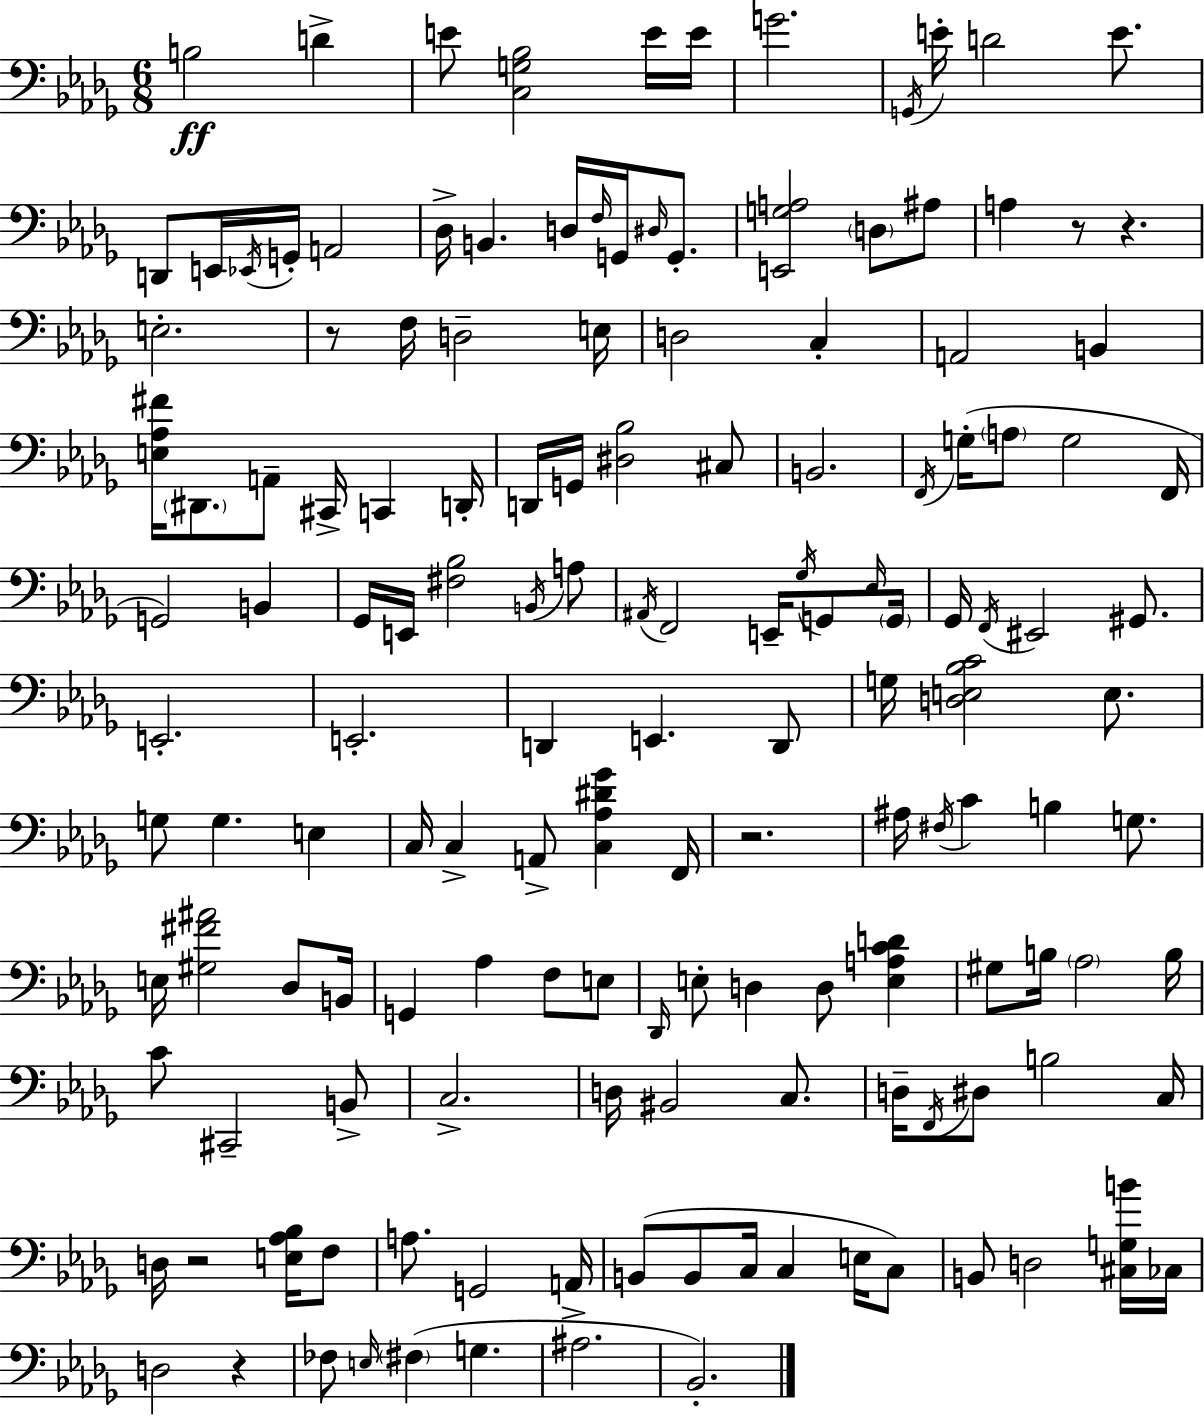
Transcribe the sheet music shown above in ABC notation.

X:1
T:
M:6/8
L:1/8
K:Bbm clef=bass
!ff!=B,4 !accent!=D2 | =E [C,=G,B,]4 =E/2 =E/2 | =G6 | {/=G,,/2} .=E/2 =D4 =E3/2 |
=D,, =E,,/2 {/_E,,/2} .=G,,/2 =A,,4 | !accent!D,/2 =B,,3 =D,/2 {F,/2} =G,,/2 {^D,/2} .=G,,3/2 | [=E,,=G,=A,]4 =D, ^A, | =A,2 z z3 |
.=E,6 | z F,/2 !tenuto!=D,4 =E,/2 | =D,4 .C,2 | =A,,4 =B,,2 |
[=E,A,^F]/2 ^D,,3/2 !tenuto!=A,, !accent!^C,,/2 =C,,2 .=D,,/2 | =D,,/2 =G,,/2 [^D,B,]4 ^C, | =B,,6 | {/F,,/2} (.=G,/2 =A, =G,4 F,,/2 |
=G,,4) =B,,2 | G,,/2 =E,,/2 [^F,B,]4 {/=B,,/2} =A, | {/^A,,/2} F,,4 !tenuto!=E,,/2 {/G,/2} =G,, {_E,/2} =G,,/2 | G,,/2 {/F,,/2} ^E,,4 ^G,,3/2 |
.=E,,6 | .=E,,6 | =D,,2 =E,,3 =D,, | =G,/2 [=D,=E,B,C]4 =E,3/2 |
=G, =G,3 =E,2 | C,/2 !accent!C,2 !accent!=A,, [C,_A,^DG]2 F,,/2 | z6 | ^A,/2 {/^F,/2} C2 =B,2 =G,3/2 |
=E,/2 [^G,^F^A]4 D, =B,,/2 | =G,,2 A,2 F, =E, | {D,,/2} .=E, =D,2 =D, [=E,=A,C=D]2 | ^G, =B,/2 A,4 =B,/2 |
C !tenuto!^C,,4 !accent!=B,, | !accent!C,6 | =D,/2 ^B,,4 C,3/2 | !tenuto!=D,/2 {/F,,/2} ^D, =B,4 C,/2 |
=D,/2 z4 [=E,A,B,]/2 F, | =A,3/2 =G,,4 !accent!=A,,/2 | (=B,, =B,, C,/2 C,2 =E,/2 C,) | =B,, =D,4 [^C,=G,=B]/2 _C,/2 |
=D,4 z2 | _F, {=E,/2} (^F,2 =G,3 | ^A,6 | .B,,6) |]